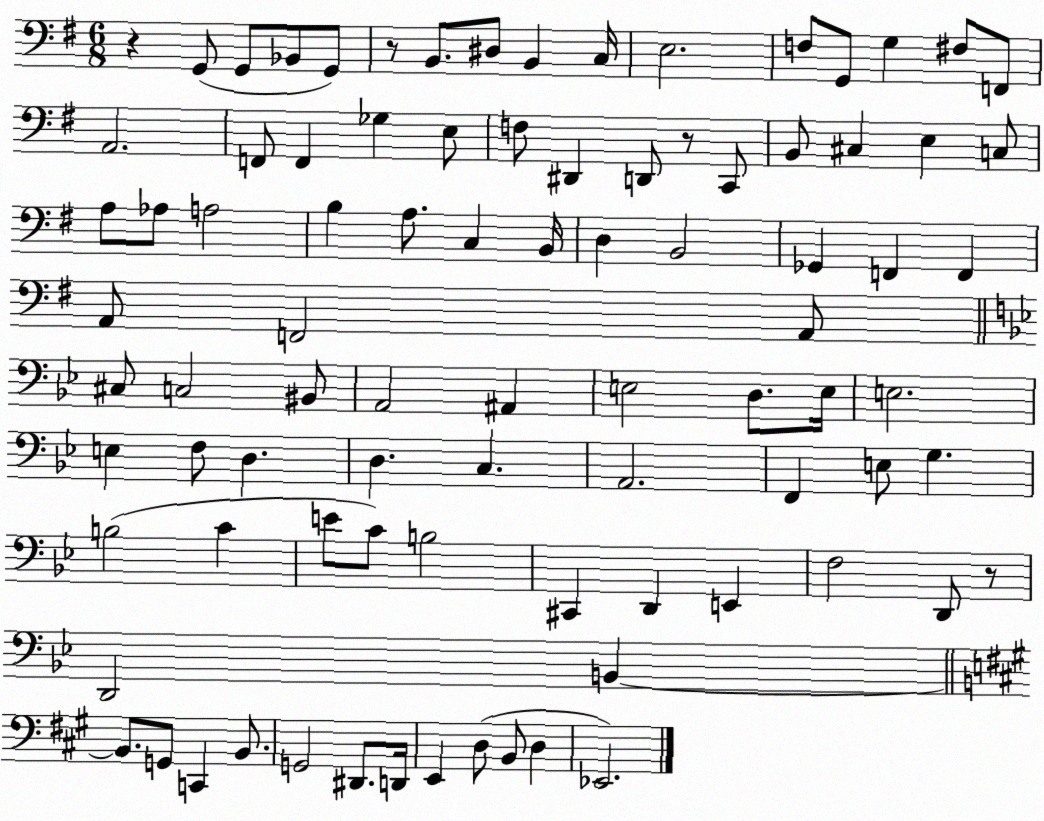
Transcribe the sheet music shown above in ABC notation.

X:1
T:
M:6/8
L:1/8
K:G clef=bass
z2 (G,, G,, _B,, G,,) | z B,,3/2 ^D, B,,2 C,/2 | E,6 | =F, G,, G,2 ^F, =F,, |
A,,6 | =F,, =F,,2 _G,2 E, | =F, ^D,,2 =D,, z C,, | B,, ^C,2 E,2 =C, |
A, _A, =A,4 | B,2 A,3/2 C,2 B,,/2 | D,2 B,,4 | _G,,2 =F,,2 =F,,2 |
A,, =F,,4 A,, ||
K:Gm clef=bass
^C, =C,4 ^B,, | A,,4 ^A,,2 | =E,4 D,3/2 =E,/2 | =E,6 |
=E,2 F, D,3 | D,3 C,3 | A,,6 | F,,2 =E, G,3 |
(=B,4 C2 | =E C) =B,4 | ^C,,2 D,,2 =E,,2 | F,4 D,, z |
D,,4 =B,,2- ||
K:A clef=bass
B,,3/2 =G,, =C,,2 B,,3/2 | =G,,4 ^D,,3/2 =D,,/2 | E,,2 (D, B,, D,2 | _E,,6) |]